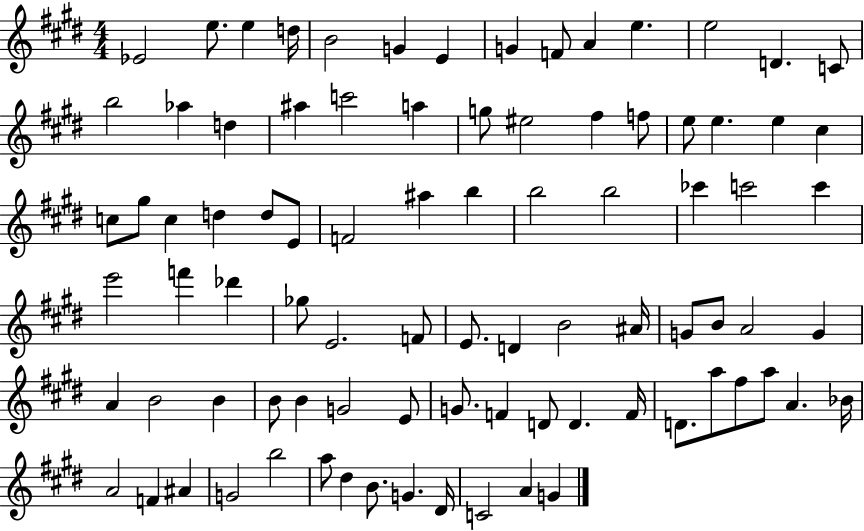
X:1
T:
M:4/4
L:1/8
K:E
_E4 =e3/2 =e2 =d/2 | B4 =G2 E2 | =G2 =F A2 e3 | e4 =D3 =C |
b4 _a2 =d2 | ^a2 =c'4 =a2 | =g ^e4 f2 =f | e e3 e2 c2 |
=c g =c2 =d2 =d E | =F4 ^a2 b2 | b4 b4 | _c'2 =c'4 =c'2 |
e'4 =f'2 _d'2 | _g E6 =F | E3/2 =D2 B4 ^A/2 | =G B A4 =G2 |
A2 B4 B2 | B B2 =G4 E | =G3/2 =F2 =D =D3 =F/2 | =D3/2 a f a A3 _B/2 |
A4 =F2 ^A2 | =G4 b4 | a d2 B3/2 =G3 D/2 | =C4 A2 =G2 |]